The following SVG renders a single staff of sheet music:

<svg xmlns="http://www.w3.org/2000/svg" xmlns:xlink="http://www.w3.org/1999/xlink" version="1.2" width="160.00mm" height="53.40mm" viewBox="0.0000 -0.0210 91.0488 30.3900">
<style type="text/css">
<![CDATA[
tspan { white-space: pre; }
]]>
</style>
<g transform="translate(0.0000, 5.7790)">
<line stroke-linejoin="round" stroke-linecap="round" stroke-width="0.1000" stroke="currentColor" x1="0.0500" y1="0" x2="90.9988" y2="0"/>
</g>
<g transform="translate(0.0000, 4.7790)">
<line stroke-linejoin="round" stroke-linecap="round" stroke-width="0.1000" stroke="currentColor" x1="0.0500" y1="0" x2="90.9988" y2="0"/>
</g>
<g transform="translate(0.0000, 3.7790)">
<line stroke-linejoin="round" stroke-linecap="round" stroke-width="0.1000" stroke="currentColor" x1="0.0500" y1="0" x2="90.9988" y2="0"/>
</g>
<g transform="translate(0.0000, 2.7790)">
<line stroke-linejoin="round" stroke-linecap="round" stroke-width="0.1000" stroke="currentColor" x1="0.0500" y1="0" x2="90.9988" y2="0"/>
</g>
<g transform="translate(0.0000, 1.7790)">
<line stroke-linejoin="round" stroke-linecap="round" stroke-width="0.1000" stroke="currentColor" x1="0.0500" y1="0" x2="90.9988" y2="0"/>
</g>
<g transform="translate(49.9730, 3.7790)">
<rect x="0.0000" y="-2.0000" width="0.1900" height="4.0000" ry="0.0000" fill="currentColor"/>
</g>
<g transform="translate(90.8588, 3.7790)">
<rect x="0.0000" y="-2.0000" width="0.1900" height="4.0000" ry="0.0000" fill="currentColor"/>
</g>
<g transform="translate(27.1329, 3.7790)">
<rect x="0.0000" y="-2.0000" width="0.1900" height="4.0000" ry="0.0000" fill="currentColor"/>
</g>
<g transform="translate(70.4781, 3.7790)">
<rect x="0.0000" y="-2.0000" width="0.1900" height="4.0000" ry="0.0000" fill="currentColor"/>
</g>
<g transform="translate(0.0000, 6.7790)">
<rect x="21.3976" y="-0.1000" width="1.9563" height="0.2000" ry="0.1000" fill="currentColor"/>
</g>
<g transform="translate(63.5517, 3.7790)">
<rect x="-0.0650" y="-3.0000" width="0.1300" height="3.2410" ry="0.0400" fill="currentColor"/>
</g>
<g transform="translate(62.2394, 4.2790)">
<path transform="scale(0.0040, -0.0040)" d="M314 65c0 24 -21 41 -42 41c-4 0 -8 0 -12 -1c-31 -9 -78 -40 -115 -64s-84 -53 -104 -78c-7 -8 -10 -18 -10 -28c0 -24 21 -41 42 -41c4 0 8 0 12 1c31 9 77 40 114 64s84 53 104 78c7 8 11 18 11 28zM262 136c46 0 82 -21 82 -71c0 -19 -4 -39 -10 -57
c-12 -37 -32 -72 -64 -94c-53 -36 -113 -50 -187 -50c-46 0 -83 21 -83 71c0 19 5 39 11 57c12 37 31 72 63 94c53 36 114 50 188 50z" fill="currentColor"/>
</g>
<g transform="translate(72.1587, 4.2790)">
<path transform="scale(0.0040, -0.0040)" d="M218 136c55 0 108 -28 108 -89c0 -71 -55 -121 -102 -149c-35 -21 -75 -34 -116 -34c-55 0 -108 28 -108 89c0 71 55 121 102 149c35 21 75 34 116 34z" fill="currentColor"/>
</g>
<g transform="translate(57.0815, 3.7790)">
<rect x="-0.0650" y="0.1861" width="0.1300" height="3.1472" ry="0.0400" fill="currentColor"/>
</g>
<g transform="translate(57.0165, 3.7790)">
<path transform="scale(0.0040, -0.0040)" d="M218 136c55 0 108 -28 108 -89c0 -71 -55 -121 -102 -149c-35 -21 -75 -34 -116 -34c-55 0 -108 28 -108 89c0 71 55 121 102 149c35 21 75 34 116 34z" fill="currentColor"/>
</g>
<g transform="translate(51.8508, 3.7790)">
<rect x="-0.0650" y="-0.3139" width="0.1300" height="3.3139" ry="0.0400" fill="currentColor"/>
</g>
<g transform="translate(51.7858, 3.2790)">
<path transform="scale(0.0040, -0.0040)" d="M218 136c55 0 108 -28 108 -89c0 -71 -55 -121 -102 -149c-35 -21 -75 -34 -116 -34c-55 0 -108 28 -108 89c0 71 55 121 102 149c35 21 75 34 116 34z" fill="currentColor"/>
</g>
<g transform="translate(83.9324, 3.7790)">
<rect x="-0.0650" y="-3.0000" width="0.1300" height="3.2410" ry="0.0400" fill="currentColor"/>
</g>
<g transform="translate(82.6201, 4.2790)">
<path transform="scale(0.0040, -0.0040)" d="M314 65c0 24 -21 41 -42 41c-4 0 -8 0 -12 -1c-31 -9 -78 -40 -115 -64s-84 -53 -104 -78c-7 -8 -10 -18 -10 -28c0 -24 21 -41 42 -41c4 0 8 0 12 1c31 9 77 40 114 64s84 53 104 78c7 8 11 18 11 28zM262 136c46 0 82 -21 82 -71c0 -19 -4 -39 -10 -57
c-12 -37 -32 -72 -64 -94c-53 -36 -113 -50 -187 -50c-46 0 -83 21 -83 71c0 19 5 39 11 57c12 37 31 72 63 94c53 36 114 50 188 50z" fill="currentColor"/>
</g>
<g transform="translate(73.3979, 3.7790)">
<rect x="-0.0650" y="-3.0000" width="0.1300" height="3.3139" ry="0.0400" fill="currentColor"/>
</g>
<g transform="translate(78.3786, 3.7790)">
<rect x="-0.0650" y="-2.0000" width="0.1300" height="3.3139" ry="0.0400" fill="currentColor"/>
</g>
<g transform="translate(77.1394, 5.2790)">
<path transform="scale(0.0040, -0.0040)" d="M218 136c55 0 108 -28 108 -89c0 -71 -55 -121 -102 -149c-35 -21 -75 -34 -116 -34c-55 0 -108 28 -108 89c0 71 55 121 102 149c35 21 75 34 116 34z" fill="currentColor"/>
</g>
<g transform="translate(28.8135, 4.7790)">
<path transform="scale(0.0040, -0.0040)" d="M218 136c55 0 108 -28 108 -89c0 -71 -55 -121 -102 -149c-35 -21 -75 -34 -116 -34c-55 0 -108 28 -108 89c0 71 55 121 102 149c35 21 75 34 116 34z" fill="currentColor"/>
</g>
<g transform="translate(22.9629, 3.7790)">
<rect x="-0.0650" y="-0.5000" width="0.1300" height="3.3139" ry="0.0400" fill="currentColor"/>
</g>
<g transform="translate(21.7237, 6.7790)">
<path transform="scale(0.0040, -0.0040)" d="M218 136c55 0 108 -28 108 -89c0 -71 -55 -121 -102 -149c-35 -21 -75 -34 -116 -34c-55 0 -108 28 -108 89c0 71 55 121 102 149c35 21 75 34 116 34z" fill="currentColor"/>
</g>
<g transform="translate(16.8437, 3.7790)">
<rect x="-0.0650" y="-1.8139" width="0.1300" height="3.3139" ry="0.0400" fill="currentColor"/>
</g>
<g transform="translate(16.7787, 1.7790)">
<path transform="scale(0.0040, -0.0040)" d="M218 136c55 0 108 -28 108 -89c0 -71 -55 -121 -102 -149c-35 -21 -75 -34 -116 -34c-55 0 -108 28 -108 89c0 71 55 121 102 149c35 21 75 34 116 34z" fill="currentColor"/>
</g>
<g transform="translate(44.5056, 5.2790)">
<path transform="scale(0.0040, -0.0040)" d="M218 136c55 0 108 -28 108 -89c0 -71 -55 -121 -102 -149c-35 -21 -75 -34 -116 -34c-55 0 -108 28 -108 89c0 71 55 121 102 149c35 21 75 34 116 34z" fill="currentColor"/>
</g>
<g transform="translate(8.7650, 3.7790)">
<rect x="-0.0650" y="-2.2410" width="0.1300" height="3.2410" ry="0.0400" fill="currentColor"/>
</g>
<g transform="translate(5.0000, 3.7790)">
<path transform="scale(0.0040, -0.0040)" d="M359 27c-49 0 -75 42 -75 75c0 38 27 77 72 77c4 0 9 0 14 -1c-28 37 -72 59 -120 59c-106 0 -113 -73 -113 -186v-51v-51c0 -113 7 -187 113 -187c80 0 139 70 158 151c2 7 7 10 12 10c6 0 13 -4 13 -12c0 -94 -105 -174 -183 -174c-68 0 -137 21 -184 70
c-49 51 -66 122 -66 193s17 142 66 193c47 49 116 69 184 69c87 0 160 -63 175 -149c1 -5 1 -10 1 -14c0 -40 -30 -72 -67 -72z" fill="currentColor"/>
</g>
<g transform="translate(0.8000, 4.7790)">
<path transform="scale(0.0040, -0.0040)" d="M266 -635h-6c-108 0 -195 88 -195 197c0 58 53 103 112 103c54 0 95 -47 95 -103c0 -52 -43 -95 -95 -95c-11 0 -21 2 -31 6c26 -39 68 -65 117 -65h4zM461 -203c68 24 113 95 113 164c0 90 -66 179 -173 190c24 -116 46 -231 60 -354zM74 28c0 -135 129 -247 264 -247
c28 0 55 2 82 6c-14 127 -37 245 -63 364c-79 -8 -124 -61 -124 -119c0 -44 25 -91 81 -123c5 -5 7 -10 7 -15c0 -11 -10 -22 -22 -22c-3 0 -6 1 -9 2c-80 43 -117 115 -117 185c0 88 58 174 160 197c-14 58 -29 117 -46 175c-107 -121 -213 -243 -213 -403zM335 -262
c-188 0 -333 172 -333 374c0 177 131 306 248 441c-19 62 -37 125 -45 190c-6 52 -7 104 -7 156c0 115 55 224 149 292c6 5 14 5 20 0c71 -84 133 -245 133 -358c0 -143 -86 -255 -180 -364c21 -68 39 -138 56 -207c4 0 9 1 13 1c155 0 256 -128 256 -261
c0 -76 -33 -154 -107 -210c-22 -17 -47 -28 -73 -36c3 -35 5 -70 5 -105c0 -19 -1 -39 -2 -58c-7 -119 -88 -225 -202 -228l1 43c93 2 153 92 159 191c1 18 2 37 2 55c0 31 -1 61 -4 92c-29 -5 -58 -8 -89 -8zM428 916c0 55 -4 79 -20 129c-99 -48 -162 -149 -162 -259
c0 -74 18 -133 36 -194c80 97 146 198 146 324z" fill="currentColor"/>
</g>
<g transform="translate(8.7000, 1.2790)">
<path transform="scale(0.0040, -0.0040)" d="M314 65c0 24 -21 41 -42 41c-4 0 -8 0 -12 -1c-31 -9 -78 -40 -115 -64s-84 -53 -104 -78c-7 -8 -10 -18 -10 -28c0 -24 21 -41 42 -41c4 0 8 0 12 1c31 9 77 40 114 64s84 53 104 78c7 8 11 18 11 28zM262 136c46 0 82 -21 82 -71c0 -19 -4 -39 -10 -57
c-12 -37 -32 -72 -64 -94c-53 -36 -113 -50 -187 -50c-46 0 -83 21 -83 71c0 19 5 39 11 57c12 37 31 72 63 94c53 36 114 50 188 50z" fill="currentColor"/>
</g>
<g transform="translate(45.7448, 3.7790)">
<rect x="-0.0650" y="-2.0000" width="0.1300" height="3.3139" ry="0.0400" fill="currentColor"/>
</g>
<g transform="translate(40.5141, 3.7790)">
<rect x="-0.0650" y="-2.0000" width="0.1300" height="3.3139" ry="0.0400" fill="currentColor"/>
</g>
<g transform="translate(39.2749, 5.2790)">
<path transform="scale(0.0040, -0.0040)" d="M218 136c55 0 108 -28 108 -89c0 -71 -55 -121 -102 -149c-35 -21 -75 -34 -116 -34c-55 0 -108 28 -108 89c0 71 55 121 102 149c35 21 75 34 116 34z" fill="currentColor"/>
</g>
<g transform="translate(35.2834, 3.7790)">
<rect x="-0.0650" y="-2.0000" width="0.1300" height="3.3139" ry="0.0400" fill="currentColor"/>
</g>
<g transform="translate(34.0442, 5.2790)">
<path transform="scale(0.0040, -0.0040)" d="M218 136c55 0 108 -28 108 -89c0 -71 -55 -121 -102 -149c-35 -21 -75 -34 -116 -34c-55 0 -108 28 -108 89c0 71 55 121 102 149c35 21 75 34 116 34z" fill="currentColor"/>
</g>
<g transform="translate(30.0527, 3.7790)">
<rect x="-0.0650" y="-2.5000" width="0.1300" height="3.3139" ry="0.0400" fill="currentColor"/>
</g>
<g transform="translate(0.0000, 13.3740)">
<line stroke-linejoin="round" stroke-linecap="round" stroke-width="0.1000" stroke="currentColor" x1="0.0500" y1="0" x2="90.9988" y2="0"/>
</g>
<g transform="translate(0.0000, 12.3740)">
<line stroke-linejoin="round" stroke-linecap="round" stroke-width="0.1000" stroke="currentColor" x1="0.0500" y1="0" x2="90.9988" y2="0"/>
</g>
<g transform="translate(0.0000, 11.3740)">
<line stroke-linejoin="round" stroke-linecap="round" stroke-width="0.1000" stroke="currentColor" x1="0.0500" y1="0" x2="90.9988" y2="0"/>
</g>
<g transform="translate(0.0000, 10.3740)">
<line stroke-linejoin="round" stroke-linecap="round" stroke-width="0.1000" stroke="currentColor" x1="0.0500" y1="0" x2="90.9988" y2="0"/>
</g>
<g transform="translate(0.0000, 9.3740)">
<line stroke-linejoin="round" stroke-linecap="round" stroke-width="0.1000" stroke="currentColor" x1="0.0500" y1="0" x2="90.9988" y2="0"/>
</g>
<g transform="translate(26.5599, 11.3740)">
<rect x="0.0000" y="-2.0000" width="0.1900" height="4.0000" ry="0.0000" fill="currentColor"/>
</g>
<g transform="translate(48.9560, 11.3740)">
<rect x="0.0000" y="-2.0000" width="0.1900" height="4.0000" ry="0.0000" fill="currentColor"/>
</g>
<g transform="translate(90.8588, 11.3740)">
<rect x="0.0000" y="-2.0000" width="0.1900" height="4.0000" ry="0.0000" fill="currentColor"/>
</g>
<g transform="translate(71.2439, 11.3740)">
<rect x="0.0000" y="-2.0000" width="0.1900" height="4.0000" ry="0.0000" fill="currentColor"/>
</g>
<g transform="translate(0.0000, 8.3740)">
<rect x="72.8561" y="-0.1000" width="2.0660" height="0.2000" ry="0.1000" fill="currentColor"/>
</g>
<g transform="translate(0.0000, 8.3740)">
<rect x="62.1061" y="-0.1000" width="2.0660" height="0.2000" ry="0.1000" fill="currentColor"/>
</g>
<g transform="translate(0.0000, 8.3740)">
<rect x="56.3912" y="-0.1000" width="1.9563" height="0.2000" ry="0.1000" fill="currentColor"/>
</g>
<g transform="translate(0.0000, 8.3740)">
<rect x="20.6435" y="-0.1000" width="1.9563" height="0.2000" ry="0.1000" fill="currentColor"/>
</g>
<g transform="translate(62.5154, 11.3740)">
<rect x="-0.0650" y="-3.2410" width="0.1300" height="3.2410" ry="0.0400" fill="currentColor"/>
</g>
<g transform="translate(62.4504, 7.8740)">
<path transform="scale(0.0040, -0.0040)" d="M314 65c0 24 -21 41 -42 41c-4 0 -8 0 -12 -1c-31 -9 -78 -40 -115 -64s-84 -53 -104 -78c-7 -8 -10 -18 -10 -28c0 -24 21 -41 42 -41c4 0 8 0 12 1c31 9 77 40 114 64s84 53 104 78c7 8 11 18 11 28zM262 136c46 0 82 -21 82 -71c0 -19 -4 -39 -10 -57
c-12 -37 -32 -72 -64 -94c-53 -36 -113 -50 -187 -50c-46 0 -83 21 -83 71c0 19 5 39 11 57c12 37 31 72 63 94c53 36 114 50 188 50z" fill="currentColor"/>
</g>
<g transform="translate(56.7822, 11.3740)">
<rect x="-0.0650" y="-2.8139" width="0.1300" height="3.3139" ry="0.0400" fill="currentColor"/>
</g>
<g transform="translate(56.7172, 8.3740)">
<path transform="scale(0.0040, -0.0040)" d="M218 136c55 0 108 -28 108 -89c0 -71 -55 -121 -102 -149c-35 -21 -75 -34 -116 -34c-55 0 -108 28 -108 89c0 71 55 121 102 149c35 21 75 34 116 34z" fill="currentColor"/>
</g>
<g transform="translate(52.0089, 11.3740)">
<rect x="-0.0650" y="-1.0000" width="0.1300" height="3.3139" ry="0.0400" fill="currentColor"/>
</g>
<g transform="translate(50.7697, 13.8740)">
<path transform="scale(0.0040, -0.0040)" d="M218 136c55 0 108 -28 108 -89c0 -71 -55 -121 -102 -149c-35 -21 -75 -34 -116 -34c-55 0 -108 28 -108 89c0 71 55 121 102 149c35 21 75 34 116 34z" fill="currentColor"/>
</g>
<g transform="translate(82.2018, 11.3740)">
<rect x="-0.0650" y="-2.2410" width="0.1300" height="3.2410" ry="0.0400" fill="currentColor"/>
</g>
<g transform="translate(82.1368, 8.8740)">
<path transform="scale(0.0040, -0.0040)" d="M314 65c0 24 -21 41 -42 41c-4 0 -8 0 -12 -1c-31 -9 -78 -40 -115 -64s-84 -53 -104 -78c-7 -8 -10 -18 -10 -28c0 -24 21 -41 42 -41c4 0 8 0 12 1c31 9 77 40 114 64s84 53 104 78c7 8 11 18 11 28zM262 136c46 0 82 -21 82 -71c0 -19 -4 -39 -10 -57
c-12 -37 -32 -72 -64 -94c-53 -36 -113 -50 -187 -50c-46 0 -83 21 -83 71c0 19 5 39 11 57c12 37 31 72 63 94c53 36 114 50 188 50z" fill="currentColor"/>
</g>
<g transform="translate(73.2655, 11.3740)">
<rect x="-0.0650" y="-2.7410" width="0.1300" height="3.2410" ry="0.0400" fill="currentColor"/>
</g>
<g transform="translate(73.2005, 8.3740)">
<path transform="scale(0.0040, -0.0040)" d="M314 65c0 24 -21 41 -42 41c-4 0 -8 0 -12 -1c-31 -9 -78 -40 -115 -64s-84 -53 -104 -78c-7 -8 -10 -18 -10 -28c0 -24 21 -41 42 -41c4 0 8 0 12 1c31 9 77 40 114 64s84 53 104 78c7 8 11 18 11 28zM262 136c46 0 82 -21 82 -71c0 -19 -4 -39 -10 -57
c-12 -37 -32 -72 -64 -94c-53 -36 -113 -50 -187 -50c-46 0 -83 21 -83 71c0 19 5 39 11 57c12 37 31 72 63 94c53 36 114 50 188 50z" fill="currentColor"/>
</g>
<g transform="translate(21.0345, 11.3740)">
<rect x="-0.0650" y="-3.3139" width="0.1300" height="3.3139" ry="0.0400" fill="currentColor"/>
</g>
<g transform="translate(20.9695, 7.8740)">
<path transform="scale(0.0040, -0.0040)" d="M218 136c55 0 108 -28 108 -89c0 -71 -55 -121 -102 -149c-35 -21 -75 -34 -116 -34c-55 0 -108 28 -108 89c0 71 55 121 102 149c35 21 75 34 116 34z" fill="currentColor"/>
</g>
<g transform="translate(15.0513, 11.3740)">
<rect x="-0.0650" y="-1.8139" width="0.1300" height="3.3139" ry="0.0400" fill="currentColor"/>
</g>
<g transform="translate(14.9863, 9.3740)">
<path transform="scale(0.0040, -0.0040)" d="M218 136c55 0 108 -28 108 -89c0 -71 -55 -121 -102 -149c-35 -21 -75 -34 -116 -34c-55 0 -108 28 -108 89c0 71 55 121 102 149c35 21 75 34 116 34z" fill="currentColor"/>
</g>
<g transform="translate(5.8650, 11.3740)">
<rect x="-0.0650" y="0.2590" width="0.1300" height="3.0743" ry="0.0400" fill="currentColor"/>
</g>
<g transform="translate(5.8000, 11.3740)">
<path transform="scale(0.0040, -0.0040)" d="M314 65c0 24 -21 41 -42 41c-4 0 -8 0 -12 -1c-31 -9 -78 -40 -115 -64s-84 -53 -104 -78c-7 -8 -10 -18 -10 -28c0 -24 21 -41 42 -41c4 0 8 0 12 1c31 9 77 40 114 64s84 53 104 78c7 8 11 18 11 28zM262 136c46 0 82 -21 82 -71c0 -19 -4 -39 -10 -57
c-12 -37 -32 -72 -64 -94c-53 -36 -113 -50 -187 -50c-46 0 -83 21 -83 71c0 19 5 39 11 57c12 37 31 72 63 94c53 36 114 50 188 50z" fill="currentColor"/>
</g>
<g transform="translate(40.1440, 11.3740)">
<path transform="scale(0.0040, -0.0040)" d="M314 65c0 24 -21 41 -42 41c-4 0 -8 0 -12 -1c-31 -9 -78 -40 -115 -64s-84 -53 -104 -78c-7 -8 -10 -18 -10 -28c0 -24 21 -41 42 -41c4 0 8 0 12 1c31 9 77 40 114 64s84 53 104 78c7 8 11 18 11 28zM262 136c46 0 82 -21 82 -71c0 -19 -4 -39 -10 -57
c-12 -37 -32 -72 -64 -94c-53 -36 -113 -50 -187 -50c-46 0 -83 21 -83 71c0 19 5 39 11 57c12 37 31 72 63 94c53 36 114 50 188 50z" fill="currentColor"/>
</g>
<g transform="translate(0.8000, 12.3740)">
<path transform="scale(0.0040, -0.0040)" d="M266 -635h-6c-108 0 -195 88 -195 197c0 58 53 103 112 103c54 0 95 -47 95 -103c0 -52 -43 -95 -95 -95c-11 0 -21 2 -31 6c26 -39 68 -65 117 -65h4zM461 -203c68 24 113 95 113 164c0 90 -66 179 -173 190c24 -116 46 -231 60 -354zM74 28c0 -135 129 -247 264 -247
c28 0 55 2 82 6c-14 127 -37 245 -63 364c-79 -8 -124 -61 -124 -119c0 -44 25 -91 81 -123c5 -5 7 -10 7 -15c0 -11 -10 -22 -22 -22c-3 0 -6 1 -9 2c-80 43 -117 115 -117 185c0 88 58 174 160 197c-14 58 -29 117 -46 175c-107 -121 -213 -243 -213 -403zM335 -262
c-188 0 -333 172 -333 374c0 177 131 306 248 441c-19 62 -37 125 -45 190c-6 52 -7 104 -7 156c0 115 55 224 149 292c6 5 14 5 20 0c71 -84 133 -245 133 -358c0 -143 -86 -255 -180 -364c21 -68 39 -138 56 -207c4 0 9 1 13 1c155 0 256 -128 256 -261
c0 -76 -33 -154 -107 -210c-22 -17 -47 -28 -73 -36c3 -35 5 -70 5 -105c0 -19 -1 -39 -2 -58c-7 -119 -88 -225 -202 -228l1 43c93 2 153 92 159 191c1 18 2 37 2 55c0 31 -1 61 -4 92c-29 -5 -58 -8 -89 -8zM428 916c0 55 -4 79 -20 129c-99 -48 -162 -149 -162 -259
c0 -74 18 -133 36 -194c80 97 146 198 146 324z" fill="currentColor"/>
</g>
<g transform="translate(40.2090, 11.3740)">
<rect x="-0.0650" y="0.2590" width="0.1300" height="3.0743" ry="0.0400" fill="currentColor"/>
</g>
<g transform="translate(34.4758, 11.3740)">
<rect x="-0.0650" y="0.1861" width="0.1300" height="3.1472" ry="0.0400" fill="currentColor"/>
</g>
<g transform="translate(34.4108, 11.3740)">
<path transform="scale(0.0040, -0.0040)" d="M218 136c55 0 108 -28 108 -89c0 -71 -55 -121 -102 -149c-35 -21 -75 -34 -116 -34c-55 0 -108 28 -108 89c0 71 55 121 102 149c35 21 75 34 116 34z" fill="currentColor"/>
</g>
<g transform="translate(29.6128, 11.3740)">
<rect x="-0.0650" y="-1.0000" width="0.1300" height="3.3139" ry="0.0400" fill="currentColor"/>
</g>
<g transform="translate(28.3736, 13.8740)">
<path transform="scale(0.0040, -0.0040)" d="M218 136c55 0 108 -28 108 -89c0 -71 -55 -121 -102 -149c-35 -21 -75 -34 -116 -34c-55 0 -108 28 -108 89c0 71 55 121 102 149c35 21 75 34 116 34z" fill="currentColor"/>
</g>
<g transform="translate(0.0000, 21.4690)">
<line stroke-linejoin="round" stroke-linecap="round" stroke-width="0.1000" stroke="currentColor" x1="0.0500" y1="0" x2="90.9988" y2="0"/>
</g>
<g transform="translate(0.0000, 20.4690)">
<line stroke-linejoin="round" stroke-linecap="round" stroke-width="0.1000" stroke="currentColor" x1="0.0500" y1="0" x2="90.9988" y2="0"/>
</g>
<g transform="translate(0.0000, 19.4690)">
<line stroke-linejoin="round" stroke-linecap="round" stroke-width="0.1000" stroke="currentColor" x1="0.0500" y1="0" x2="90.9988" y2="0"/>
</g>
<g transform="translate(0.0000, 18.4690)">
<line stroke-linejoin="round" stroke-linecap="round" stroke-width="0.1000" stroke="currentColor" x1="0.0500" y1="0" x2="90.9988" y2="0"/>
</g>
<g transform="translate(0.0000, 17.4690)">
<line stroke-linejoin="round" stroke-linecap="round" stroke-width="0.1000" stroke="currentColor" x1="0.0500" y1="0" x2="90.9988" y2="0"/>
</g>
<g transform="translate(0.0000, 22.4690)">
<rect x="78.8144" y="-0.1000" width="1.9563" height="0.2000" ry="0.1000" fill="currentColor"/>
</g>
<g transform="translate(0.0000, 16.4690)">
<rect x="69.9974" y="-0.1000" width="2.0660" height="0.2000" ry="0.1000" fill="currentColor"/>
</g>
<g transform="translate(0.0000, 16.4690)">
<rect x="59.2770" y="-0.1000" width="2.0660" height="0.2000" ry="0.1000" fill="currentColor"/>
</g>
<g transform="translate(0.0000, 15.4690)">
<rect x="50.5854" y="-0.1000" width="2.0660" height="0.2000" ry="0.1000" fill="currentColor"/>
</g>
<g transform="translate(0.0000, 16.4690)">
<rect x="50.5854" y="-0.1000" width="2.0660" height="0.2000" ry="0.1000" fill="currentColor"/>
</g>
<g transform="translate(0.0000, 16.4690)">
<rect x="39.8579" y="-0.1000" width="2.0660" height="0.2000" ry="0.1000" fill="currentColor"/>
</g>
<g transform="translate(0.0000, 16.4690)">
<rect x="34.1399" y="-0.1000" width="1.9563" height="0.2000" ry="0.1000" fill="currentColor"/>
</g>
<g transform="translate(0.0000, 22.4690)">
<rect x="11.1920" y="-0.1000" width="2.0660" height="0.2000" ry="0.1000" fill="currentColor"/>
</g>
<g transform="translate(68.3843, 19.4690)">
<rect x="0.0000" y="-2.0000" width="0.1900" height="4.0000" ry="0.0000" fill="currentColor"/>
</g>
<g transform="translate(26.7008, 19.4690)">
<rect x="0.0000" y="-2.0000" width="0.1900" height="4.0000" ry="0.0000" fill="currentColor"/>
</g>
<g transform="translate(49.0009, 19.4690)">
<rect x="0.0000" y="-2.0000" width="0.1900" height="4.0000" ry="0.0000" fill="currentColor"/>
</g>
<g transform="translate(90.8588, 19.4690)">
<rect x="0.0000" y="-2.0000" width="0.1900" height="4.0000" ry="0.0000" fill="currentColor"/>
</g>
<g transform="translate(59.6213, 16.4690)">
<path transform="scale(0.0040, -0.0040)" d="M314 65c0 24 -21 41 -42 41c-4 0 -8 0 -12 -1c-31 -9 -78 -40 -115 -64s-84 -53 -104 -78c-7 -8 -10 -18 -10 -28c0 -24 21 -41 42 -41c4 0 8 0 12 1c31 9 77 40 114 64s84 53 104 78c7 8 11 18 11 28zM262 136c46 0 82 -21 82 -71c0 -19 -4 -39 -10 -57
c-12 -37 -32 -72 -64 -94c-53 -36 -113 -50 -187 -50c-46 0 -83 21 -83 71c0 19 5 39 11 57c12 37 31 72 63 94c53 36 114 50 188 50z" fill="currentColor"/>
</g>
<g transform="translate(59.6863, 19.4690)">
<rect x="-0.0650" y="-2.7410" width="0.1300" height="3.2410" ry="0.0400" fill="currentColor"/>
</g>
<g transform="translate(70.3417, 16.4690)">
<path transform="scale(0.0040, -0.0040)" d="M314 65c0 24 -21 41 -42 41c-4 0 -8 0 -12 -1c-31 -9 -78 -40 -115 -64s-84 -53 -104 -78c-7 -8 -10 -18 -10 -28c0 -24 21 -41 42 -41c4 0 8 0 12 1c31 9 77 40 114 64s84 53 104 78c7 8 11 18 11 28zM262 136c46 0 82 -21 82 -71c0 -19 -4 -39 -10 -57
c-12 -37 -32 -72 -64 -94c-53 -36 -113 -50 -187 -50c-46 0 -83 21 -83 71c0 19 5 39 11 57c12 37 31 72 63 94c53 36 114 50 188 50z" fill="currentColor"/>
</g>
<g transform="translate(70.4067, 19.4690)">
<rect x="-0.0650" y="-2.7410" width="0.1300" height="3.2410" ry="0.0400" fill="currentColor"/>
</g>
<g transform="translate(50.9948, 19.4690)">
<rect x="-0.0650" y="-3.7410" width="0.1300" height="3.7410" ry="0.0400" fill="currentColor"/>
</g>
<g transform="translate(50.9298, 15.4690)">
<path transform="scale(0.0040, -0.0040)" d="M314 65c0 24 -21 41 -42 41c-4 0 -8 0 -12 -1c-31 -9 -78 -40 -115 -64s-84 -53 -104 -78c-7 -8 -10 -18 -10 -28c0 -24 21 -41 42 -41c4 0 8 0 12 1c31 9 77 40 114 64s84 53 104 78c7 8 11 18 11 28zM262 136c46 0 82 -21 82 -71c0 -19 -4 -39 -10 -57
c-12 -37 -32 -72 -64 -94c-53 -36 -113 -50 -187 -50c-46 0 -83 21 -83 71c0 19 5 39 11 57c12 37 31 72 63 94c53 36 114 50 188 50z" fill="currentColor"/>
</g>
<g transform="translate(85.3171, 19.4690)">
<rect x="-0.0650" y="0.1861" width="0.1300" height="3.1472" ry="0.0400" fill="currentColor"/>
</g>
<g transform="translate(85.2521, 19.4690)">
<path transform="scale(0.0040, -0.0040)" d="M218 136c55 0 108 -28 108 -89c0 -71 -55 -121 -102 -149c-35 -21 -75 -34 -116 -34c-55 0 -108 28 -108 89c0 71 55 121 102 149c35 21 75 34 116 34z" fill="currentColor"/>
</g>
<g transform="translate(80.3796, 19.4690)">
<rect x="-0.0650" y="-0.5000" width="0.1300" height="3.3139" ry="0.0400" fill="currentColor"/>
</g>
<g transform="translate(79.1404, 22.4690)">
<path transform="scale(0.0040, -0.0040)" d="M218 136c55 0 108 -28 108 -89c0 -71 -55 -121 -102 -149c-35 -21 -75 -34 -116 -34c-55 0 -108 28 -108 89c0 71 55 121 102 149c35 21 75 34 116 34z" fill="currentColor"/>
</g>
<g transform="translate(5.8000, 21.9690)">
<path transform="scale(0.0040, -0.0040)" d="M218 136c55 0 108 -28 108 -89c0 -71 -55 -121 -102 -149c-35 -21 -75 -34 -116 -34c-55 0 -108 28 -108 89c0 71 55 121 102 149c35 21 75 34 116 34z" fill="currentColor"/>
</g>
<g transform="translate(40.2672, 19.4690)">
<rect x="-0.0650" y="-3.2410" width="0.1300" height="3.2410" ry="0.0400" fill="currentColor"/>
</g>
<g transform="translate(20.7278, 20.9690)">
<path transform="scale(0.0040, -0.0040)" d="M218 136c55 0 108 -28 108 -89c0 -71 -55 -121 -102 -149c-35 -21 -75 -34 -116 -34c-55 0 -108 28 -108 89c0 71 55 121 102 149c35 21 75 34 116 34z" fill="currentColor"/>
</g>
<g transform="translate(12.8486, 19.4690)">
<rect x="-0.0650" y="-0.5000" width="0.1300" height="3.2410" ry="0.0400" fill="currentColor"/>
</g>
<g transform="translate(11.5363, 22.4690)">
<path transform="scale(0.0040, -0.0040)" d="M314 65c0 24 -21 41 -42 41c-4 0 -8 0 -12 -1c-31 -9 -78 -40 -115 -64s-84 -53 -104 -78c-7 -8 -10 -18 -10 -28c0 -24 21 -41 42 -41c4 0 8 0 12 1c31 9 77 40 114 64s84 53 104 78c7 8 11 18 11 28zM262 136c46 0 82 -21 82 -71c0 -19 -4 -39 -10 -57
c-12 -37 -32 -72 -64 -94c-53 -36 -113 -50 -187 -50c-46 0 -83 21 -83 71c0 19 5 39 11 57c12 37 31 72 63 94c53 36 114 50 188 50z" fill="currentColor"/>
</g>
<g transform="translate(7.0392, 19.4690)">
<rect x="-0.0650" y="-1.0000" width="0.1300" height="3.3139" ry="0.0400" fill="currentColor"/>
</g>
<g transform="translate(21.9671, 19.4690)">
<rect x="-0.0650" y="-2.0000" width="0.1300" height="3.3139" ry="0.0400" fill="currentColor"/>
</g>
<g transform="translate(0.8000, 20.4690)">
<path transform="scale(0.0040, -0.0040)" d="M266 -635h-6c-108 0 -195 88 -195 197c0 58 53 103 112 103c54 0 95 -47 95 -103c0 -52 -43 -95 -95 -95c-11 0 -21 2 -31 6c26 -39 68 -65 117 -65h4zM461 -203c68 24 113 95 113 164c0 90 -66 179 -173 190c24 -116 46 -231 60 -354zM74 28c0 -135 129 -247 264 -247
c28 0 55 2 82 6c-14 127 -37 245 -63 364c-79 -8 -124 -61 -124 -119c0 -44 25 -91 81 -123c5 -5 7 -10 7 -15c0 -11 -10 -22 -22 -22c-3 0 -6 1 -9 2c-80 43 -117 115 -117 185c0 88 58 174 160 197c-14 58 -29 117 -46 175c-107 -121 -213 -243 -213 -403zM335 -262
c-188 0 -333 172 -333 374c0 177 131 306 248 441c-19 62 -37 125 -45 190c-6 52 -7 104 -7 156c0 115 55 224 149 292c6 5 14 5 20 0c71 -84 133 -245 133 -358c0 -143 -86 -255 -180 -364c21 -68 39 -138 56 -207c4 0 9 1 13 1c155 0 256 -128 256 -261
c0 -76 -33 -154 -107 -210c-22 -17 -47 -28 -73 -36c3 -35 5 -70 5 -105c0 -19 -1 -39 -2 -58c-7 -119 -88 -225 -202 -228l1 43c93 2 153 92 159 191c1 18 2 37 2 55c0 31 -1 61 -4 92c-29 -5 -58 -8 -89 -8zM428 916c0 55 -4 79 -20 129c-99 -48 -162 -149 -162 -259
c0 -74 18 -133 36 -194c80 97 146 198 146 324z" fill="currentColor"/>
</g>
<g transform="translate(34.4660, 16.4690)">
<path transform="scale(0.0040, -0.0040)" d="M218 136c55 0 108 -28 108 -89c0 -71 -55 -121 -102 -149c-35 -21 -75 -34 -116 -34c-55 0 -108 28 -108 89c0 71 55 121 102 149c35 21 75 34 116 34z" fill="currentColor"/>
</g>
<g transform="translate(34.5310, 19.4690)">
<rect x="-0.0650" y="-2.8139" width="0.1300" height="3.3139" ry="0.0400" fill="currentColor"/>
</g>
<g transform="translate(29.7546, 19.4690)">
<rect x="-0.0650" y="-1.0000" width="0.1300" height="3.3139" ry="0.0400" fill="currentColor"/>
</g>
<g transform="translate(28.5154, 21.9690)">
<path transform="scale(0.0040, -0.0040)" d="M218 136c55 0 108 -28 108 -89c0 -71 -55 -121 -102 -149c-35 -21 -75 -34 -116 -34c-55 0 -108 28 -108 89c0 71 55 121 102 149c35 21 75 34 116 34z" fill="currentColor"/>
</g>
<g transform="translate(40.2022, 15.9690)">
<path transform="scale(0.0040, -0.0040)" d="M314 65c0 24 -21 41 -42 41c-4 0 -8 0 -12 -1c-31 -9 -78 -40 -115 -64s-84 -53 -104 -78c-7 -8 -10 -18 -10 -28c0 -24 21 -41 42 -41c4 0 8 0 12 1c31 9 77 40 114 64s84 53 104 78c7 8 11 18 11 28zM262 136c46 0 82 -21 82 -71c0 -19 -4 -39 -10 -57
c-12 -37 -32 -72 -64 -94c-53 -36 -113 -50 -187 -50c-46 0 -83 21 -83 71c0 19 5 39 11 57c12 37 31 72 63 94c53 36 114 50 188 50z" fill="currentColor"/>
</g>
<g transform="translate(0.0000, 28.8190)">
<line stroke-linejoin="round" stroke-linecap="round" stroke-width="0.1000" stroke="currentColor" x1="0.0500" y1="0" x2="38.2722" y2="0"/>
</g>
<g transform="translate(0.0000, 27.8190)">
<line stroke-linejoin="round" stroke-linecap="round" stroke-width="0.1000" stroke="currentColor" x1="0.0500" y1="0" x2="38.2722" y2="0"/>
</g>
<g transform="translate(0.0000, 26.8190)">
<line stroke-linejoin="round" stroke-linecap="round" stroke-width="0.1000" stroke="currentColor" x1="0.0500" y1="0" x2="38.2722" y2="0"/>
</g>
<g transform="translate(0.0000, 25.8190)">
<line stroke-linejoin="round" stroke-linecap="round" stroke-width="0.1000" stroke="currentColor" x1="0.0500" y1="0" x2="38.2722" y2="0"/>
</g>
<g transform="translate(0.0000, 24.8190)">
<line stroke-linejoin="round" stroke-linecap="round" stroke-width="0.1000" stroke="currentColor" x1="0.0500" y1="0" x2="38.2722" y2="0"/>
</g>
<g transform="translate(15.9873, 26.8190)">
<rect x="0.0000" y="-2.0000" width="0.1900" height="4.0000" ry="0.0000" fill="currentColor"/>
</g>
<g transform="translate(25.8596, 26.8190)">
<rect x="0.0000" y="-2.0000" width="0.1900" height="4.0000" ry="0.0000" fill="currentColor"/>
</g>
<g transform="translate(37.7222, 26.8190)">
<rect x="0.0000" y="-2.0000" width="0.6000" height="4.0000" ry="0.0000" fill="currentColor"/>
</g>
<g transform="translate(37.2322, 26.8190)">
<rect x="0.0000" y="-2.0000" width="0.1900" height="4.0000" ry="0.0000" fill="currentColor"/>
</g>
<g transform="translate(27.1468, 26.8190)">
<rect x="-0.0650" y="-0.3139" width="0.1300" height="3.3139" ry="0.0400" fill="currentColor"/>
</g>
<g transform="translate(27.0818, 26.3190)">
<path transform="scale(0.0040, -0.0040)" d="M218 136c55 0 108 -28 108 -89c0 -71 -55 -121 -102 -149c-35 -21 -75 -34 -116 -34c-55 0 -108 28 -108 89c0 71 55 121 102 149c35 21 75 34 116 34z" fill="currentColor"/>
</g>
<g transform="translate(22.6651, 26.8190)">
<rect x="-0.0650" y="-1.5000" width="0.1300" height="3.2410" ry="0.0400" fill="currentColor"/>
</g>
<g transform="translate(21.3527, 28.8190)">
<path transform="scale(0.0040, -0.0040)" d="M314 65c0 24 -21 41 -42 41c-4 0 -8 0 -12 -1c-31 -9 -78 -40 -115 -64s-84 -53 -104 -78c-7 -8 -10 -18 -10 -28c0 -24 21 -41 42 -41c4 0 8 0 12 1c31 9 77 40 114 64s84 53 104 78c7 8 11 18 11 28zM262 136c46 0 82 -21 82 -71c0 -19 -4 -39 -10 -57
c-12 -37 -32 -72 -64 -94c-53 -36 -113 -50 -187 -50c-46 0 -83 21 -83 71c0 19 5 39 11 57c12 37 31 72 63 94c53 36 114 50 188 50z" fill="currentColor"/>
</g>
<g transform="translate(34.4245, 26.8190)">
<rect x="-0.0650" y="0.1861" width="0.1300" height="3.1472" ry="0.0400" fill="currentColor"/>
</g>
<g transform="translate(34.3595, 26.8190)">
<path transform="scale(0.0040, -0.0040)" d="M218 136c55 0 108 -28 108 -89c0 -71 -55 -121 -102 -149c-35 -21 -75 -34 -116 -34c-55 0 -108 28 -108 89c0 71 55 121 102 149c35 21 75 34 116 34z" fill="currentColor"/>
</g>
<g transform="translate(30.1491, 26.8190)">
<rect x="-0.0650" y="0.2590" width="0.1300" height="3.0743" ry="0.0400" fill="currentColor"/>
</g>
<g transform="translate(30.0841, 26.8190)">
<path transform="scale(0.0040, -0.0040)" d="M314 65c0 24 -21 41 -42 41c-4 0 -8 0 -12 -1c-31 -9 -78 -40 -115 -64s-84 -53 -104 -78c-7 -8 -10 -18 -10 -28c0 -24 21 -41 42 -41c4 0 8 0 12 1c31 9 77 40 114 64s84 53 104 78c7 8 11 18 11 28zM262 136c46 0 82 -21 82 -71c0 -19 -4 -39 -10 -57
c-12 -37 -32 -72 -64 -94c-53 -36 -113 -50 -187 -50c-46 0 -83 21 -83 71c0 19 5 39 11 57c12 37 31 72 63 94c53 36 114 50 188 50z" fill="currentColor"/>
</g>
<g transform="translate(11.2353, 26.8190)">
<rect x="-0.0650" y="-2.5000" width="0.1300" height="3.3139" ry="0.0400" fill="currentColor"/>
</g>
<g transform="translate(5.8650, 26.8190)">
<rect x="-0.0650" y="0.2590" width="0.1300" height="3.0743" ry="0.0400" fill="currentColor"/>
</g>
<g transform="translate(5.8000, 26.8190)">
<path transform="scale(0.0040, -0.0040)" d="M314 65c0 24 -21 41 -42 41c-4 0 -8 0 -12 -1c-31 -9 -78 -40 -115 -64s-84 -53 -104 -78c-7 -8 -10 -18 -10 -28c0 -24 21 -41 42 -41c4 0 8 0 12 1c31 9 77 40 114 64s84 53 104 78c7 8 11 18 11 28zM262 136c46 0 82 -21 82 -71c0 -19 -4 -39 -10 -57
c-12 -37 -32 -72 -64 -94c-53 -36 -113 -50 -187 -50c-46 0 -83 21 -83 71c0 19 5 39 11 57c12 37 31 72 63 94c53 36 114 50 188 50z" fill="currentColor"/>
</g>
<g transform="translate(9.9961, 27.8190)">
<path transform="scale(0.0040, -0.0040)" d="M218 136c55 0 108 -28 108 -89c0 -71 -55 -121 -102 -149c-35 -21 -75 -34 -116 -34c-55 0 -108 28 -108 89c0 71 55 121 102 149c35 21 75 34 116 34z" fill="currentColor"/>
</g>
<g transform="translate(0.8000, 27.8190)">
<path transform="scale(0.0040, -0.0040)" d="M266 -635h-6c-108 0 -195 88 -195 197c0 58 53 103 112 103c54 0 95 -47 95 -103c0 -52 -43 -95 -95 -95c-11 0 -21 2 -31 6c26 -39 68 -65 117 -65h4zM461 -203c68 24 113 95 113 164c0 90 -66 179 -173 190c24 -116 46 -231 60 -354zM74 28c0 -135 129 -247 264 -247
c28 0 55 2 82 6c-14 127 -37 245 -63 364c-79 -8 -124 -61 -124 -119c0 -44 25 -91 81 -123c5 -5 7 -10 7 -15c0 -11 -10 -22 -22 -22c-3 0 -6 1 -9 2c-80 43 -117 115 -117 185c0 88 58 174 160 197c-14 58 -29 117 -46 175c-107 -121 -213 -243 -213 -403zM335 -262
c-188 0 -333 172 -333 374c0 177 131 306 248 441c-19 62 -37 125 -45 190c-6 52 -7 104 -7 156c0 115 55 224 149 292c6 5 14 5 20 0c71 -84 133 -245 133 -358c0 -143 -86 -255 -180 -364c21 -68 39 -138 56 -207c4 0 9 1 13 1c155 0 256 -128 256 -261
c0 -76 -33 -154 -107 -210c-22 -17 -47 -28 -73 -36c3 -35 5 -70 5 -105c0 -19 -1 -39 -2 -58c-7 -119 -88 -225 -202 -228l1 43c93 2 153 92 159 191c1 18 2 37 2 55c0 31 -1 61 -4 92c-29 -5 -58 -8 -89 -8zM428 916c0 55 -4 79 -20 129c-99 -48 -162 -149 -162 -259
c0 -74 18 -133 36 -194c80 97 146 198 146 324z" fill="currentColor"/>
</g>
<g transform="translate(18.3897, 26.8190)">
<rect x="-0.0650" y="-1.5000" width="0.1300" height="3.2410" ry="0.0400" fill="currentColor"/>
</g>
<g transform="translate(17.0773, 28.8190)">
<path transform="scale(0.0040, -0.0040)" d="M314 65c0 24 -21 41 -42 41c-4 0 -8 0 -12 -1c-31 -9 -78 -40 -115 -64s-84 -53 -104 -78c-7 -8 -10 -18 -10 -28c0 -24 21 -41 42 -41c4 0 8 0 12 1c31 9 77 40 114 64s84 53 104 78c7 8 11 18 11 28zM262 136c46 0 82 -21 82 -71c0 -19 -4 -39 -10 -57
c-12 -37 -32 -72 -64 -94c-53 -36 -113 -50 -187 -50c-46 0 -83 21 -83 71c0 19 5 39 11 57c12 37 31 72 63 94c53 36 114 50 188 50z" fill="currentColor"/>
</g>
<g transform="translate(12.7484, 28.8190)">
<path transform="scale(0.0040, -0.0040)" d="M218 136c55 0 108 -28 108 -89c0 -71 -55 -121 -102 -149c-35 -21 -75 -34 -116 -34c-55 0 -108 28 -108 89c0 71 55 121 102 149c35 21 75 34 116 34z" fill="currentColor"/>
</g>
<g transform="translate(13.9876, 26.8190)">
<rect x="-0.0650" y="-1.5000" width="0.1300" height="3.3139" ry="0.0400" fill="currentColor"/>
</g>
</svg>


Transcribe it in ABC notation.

X:1
T:
M:C
L:1/8
K:C
g4 f2 C2 | G2 F2 F2 F2 | c2 B2 A4 | A2 F2 A4 |
B4 f2 b2 | D2 B2 B4 | D2 a2 b4 | a4 g4 |
D2 C4 F2 | D2 a2 b4 | c'4 a4 | a4 C2 B2 |
B4 G2 E2 | E4 E4 | c2 B4 B2 |]